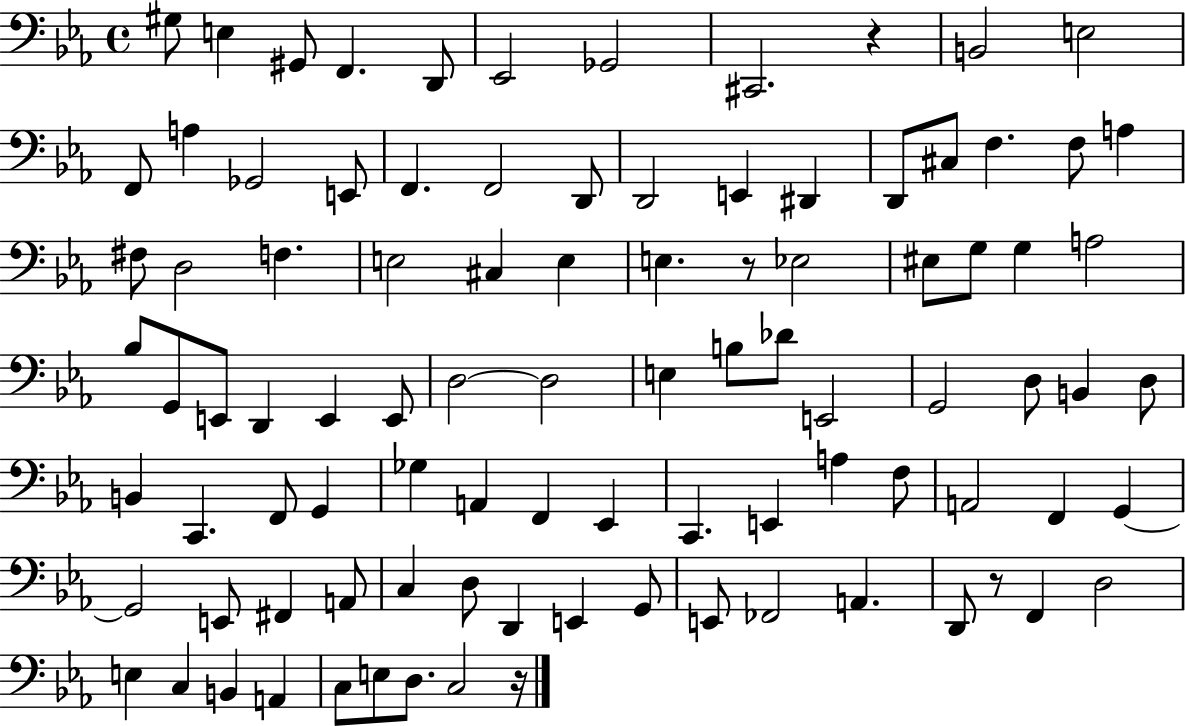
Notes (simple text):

G#3/e E3/q G#2/e F2/q. D2/e Eb2/h Gb2/h C#2/h. R/q B2/h E3/h F2/e A3/q Gb2/h E2/e F2/q. F2/h D2/e D2/h E2/q D#2/q D2/e C#3/e F3/q. F3/e A3/q F#3/e D3/h F3/q. E3/h C#3/q E3/q E3/q. R/e Eb3/h E#3/e G3/e G3/q A3/h Bb3/e G2/e E2/e D2/q E2/q E2/e D3/h D3/h E3/q B3/e Db4/e E2/h G2/h D3/e B2/q D3/e B2/q C2/q. F2/e G2/q Gb3/q A2/q F2/q Eb2/q C2/q. E2/q A3/q F3/e A2/h F2/q G2/q G2/h E2/e F#2/q A2/e C3/q D3/e D2/q E2/q G2/e E2/e Fb2/h A2/q. D2/e R/e F2/q D3/h E3/q C3/q B2/q A2/q C3/e E3/e D3/e. C3/h R/s